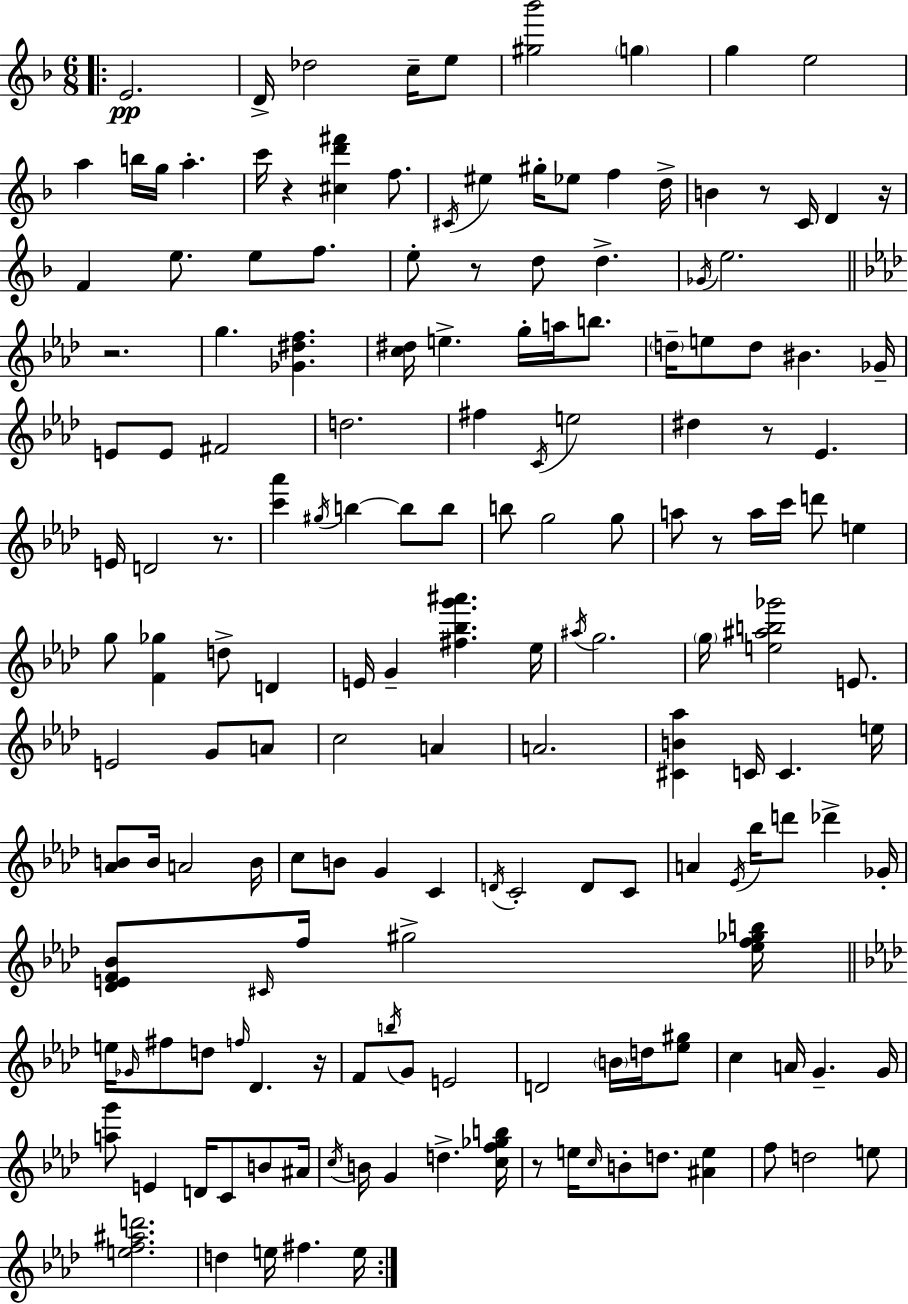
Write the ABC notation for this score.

X:1
T:
M:6/8
L:1/8
K:F
|: !pp!E6 | !accent!D/2 _d4 !tenuto!c/2 e | [^gb']4 =g2 | g2 e4 |
a2 =b/2 g/2 .a3 | c'/2 z2 [^cd'^f']2 =f3/2 | {/^C/2} ^e2 .^g/2 _e f2 !accent!d/2 | =B2 z C/2 D2 z/2 |
F2 e3/2 e f3/2 | .e z d !accent!d3 | {/_G/2} e6 ||
K:Ab
z6 | g3 [_G^df]3 | [c^d]/2 !accent!=e3 .g/2 =a/2 =b3/2 | !tenuto!=d/2 =e =d ^B3 !tenuto!_G/2 |
=E =E ^F4 | =d6 | ^f2 {/C/2} =e4 | ^d2 z E3 |
=E/2 =D4 z3/2 | [c'a']2 {/^g/2} =b2- =b =b | =b g4 g | =a z =a/2 c'/2 =d' =e2 |
g [F_g]2 !accent!=d =D2 | =E/2 !tenuto!G2 [^fbg'^a']3 _e/2 | {/^a/2} g6 | g/2 [=e^a=b_g']4 =E3/2 |
=E4 G =A | c4 =A2 | =A6 | [^C=Ba]2 =C/2 =C3 =e/2 |
[A=B] =B/2 =A4 =B/2 | c =B G2 C2 | {/=D/2} .C4 =D C | =A2 {/E/2} b/2 =d' !accent!_d'2 ._G/2 |
[D=EFB] {^C/2} f/2 !accent!^g4 [_ef_g=b]/2 ||
K:Ab
=e/2 {_G/2} ^f =d {=f/2} _D3 z/2 | F {/=b/2} G =E4 | =D4 =B/2 =d/2 [e^g] | c2 =A/2 !tenuto!G3 G/2 |
[=ag'] =E2 =D/2 C =B ^A/2 | {/c/2} =B/2 G2 !accent!=d3 [cf_g=b]/2 | z =e/2 {c/2} .=B =d3/2 [^A=e]2 | f =d4 =e |
[=ef^a=d']6 | =d2 =e/2 ^f3 =e/2 :|